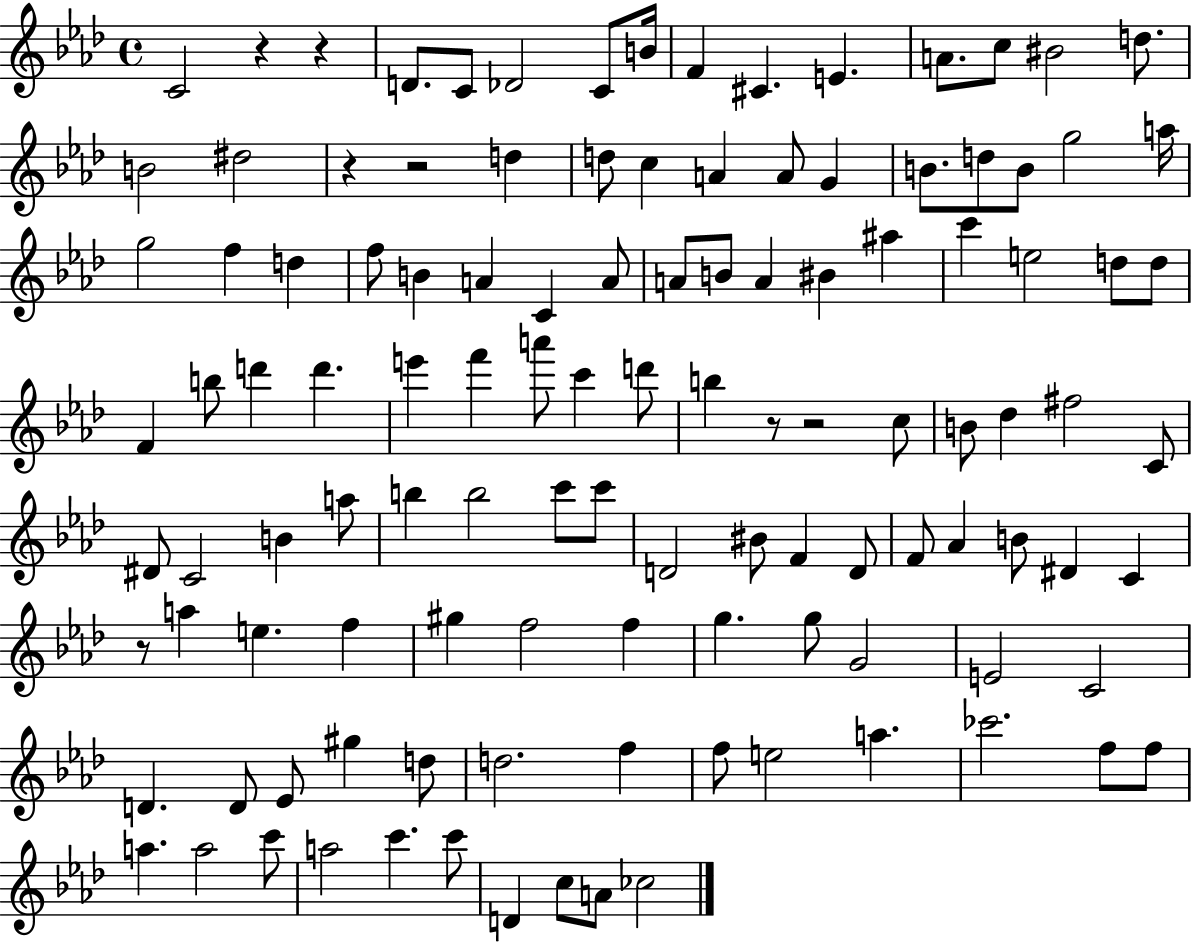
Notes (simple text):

C4/h R/q R/q D4/e. C4/e Db4/h C4/e B4/s F4/q C#4/q. E4/q. A4/e. C5/e B#4/h D5/e. B4/h D#5/h R/q R/h D5/q D5/e C5/q A4/q A4/e G4/q B4/e. D5/e B4/e G5/h A5/s G5/h F5/q D5/q F5/e B4/q A4/q C4/q A4/e A4/e B4/e A4/q B#4/q A#5/q C6/q E5/h D5/e D5/e F4/q B5/e D6/q D6/q. E6/q F6/q A6/e C6/q D6/e B5/q R/e R/h C5/e B4/e Db5/q F#5/h C4/e D#4/e C4/h B4/q A5/e B5/q B5/h C6/e C6/e D4/h B#4/e F4/q D4/e F4/e Ab4/q B4/e D#4/q C4/q R/e A5/q E5/q. F5/q G#5/q F5/h F5/q G5/q. G5/e G4/h E4/h C4/h D4/q. D4/e Eb4/e G#5/q D5/e D5/h. F5/q F5/e E5/h A5/q. Cb6/h. F5/e F5/e A5/q. A5/h C6/e A5/h C6/q. C6/e D4/q C5/e A4/e Cb5/h